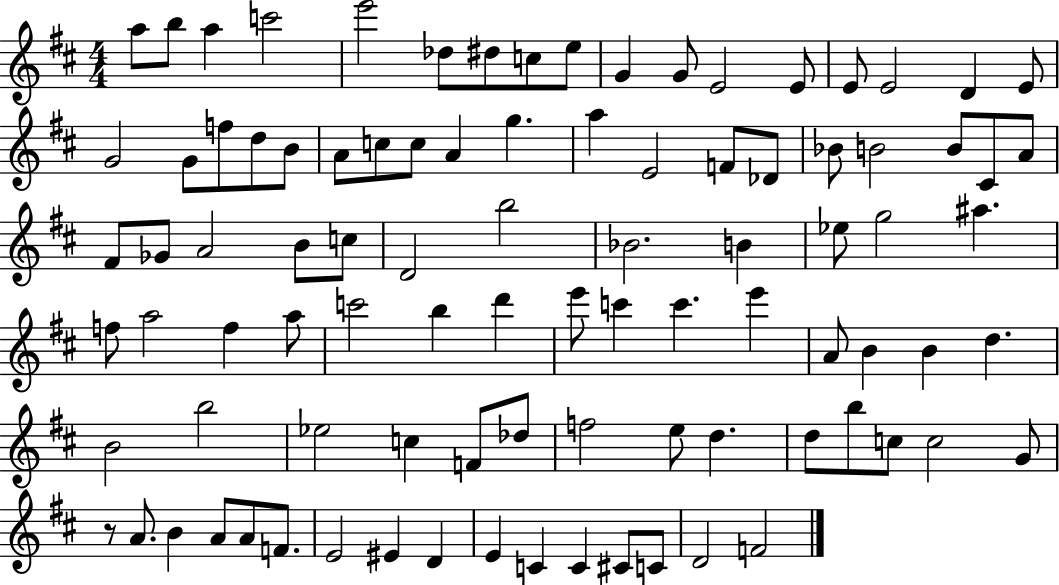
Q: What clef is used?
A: treble